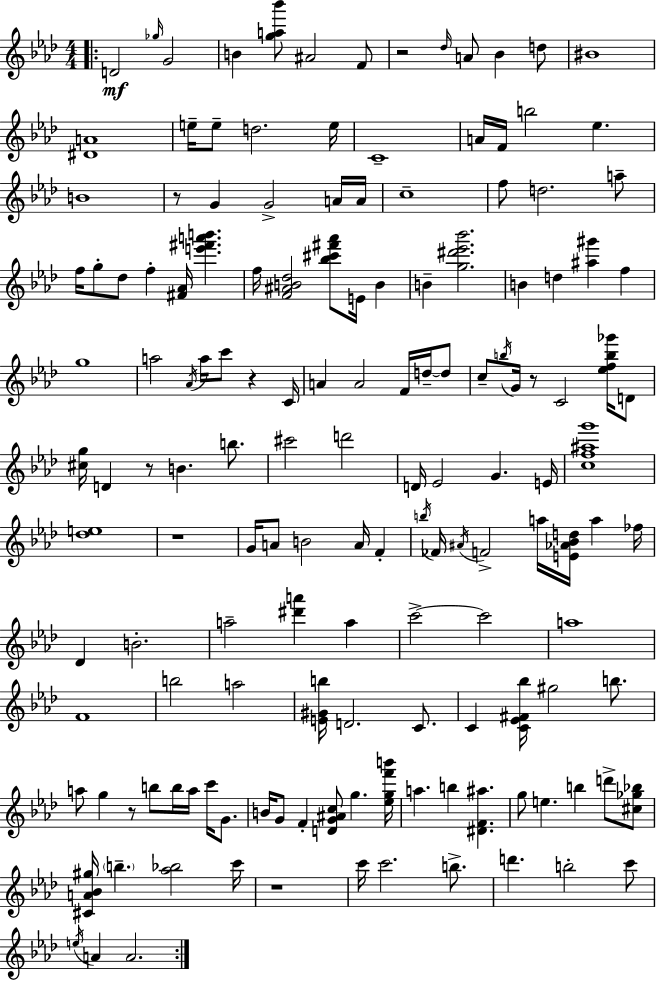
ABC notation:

X:1
T:
M:4/4
L:1/8
K:Fm
|: !mf!=D4 {_g/2} =G4 | =B2 [g=a_b'] ^A4 F | z4 {d/2} =A B2 =d | ^B8 |
[^D=A]8 | !tenuto!=e/2 !tenuto!=e =d6 =e/2 | !tenuto!C8 | =A/2 F/2 =b4 e3 |
=B8 | z G2 !accent!G4 =A/2 =A/2 | !tenuto!c8 | f =d6 !tenuto!=a |
f/2 .g d .f2 [^FA]/2 [=e'^f'=a'=b']3 | f/2 [F^A=Bd]4 [_b^c'^f'_a'] =E/2 =B2 | !tenuto!=B2 [g^d'e'_b']6 | =B2 =d2 [^a^g']2 f2 |
g8 | =a4 {/_A/2} =a/2 c' z2 C/2 | =A2 =A4 F/2 !tenuto!=d/2- =d | !tenuto!c {/=b/2} G/2 z C4 [ef=b_g']/2 =D |
[^cg]/2 =D2 z =B3 =b3/2 | ^c'4 =d'4 | =D/2 E4 G3 =E/2 | [cf^ag']8 |
[d=e]8 | z8 | G/2 =A =B4 =A/2 .F2 | {/=b/2} _F/2 {/^A/2} !accent!=F4 =a/2 [=E_A_B=d]/2 =a2 _f/2 |
D2 .=B6 | !tenuto!=a4 [^d'=a']2 =a2 | !accent!c'4- c'4 | =a8 |
F8 | =b4 =a4 | [=E^G=b]/2 =D6 C3/2 | C2 [CE^Fb]/2 ^g4 =b3/2 |
=a g2 z =b =b/2 =a/2 c'/2 G3/2 | =B/2 G .F2 [=DG^Ac] g3 [egf'=b']/2 | =a3 =b2 [^DF^a]3 | g =e3 =b2 !accent!=d' [^c_g_b] |
[^C=AB^g]/2 !tenuto!=b3 [_a_b]4 =c'/2 | z8 | c'/2 c'6 !accent!=b3/2 | =d'3 .=b4 c' |
{/=e/2} =A2 =A6 :|